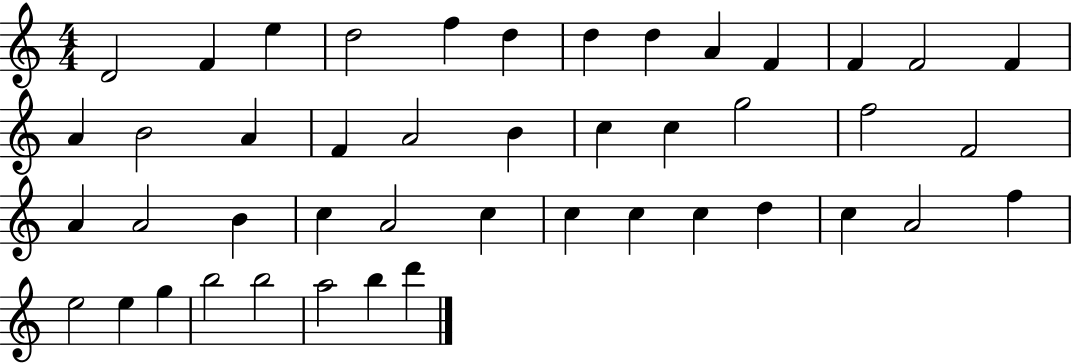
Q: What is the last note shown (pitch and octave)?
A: D6